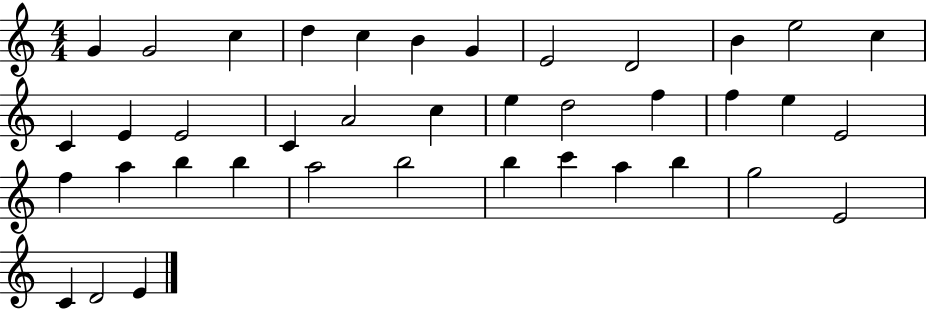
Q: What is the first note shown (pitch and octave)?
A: G4